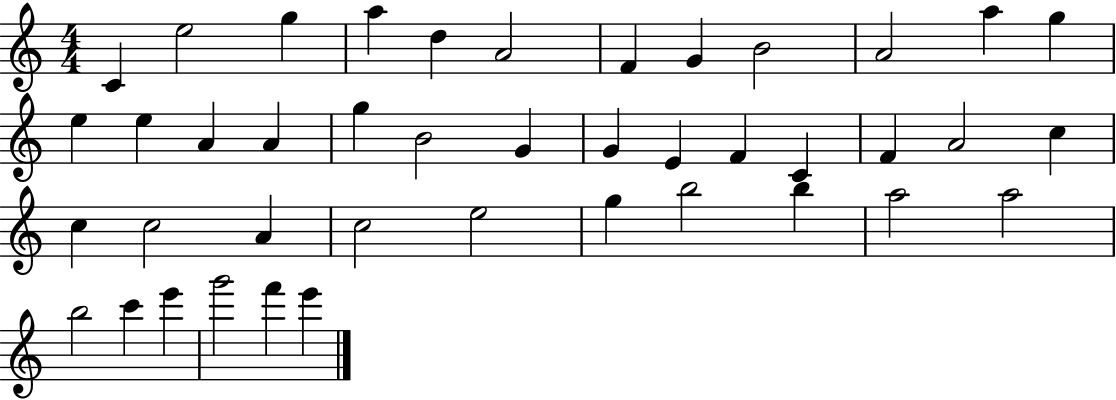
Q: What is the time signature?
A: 4/4